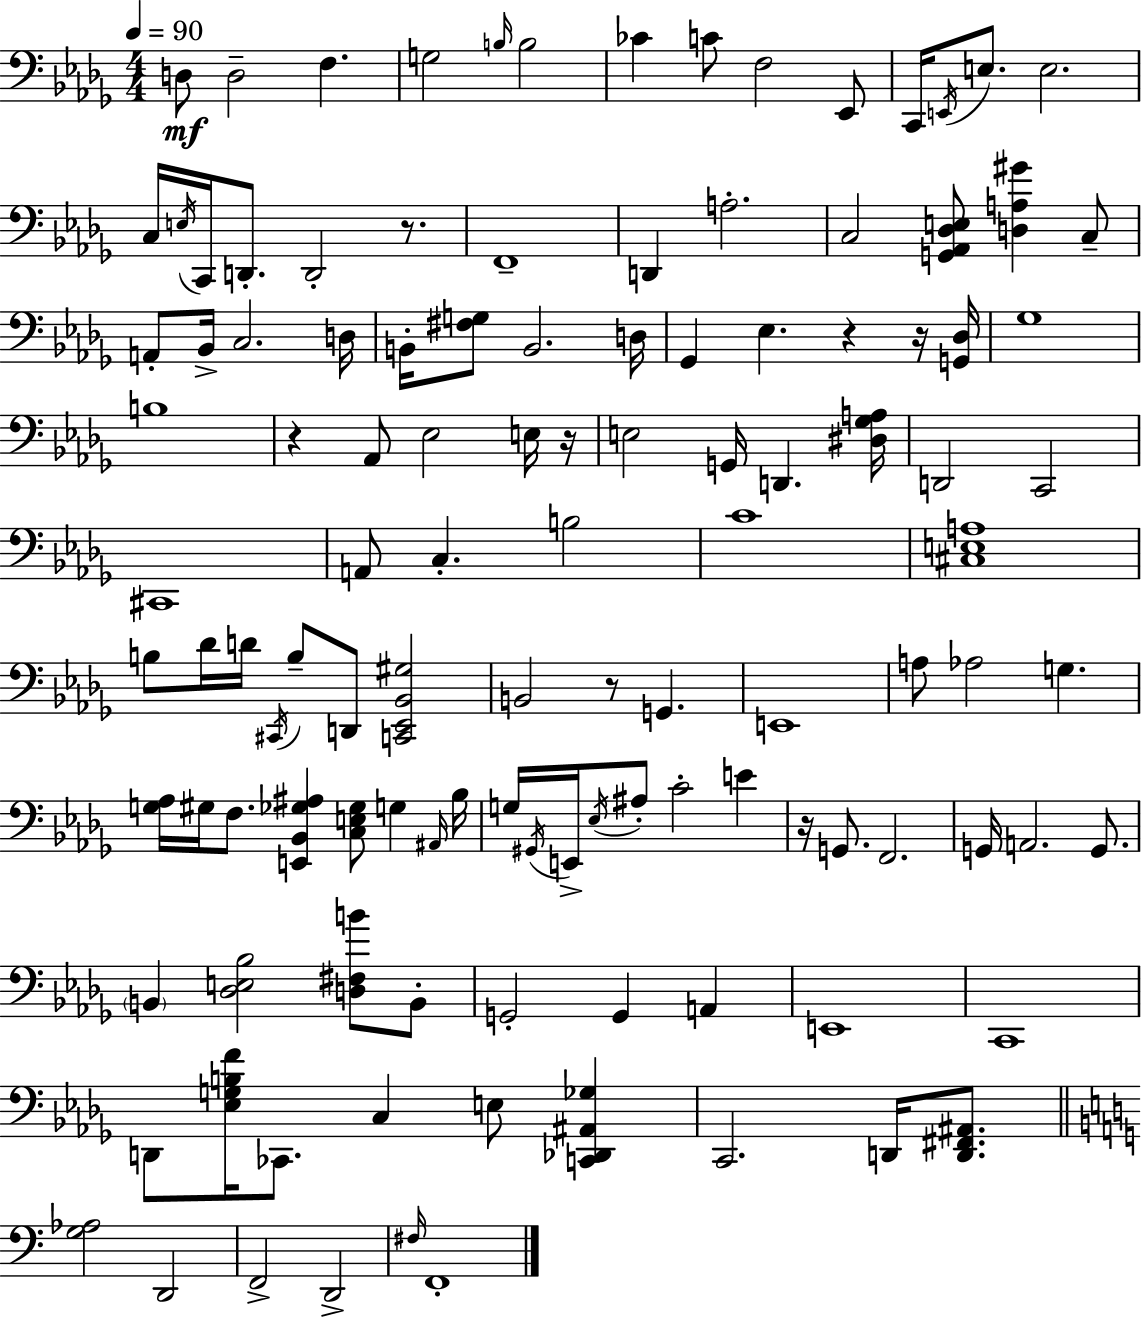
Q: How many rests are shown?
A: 7